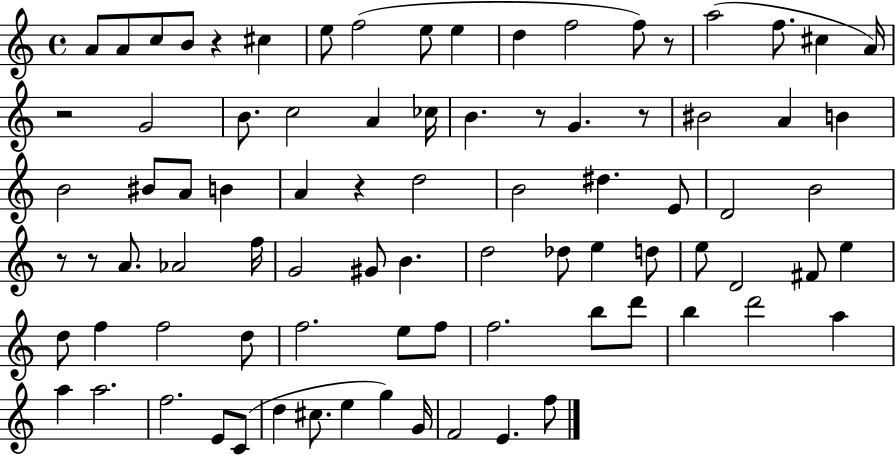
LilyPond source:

{
  \clef treble
  \time 4/4
  \defaultTimeSignature
  \key c \major
  a'8 a'8 c''8 b'8 r4 cis''4 | e''8 f''2( e''8 e''4 | d''4 f''2 f''8) r8 | a''2( f''8. cis''4 a'16) | \break r2 g'2 | b'8. c''2 a'4 ces''16 | b'4. r8 g'4. r8 | bis'2 a'4 b'4 | \break b'2 bis'8 a'8 b'4 | a'4 r4 d''2 | b'2 dis''4. e'8 | d'2 b'2 | \break r8 r8 a'8. aes'2 f''16 | g'2 gis'8 b'4. | d''2 des''8 e''4 d''8 | e''8 d'2 fis'8 e''4 | \break d''8 f''4 f''2 d''8 | f''2. e''8 f''8 | f''2. b''8 d'''8 | b''4 d'''2 a''4 | \break a''4 a''2. | f''2. e'8 c'8( | d''4 cis''8. e''4 g''4) g'16 | f'2 e'4. f''8 | \break \bar "|."
}